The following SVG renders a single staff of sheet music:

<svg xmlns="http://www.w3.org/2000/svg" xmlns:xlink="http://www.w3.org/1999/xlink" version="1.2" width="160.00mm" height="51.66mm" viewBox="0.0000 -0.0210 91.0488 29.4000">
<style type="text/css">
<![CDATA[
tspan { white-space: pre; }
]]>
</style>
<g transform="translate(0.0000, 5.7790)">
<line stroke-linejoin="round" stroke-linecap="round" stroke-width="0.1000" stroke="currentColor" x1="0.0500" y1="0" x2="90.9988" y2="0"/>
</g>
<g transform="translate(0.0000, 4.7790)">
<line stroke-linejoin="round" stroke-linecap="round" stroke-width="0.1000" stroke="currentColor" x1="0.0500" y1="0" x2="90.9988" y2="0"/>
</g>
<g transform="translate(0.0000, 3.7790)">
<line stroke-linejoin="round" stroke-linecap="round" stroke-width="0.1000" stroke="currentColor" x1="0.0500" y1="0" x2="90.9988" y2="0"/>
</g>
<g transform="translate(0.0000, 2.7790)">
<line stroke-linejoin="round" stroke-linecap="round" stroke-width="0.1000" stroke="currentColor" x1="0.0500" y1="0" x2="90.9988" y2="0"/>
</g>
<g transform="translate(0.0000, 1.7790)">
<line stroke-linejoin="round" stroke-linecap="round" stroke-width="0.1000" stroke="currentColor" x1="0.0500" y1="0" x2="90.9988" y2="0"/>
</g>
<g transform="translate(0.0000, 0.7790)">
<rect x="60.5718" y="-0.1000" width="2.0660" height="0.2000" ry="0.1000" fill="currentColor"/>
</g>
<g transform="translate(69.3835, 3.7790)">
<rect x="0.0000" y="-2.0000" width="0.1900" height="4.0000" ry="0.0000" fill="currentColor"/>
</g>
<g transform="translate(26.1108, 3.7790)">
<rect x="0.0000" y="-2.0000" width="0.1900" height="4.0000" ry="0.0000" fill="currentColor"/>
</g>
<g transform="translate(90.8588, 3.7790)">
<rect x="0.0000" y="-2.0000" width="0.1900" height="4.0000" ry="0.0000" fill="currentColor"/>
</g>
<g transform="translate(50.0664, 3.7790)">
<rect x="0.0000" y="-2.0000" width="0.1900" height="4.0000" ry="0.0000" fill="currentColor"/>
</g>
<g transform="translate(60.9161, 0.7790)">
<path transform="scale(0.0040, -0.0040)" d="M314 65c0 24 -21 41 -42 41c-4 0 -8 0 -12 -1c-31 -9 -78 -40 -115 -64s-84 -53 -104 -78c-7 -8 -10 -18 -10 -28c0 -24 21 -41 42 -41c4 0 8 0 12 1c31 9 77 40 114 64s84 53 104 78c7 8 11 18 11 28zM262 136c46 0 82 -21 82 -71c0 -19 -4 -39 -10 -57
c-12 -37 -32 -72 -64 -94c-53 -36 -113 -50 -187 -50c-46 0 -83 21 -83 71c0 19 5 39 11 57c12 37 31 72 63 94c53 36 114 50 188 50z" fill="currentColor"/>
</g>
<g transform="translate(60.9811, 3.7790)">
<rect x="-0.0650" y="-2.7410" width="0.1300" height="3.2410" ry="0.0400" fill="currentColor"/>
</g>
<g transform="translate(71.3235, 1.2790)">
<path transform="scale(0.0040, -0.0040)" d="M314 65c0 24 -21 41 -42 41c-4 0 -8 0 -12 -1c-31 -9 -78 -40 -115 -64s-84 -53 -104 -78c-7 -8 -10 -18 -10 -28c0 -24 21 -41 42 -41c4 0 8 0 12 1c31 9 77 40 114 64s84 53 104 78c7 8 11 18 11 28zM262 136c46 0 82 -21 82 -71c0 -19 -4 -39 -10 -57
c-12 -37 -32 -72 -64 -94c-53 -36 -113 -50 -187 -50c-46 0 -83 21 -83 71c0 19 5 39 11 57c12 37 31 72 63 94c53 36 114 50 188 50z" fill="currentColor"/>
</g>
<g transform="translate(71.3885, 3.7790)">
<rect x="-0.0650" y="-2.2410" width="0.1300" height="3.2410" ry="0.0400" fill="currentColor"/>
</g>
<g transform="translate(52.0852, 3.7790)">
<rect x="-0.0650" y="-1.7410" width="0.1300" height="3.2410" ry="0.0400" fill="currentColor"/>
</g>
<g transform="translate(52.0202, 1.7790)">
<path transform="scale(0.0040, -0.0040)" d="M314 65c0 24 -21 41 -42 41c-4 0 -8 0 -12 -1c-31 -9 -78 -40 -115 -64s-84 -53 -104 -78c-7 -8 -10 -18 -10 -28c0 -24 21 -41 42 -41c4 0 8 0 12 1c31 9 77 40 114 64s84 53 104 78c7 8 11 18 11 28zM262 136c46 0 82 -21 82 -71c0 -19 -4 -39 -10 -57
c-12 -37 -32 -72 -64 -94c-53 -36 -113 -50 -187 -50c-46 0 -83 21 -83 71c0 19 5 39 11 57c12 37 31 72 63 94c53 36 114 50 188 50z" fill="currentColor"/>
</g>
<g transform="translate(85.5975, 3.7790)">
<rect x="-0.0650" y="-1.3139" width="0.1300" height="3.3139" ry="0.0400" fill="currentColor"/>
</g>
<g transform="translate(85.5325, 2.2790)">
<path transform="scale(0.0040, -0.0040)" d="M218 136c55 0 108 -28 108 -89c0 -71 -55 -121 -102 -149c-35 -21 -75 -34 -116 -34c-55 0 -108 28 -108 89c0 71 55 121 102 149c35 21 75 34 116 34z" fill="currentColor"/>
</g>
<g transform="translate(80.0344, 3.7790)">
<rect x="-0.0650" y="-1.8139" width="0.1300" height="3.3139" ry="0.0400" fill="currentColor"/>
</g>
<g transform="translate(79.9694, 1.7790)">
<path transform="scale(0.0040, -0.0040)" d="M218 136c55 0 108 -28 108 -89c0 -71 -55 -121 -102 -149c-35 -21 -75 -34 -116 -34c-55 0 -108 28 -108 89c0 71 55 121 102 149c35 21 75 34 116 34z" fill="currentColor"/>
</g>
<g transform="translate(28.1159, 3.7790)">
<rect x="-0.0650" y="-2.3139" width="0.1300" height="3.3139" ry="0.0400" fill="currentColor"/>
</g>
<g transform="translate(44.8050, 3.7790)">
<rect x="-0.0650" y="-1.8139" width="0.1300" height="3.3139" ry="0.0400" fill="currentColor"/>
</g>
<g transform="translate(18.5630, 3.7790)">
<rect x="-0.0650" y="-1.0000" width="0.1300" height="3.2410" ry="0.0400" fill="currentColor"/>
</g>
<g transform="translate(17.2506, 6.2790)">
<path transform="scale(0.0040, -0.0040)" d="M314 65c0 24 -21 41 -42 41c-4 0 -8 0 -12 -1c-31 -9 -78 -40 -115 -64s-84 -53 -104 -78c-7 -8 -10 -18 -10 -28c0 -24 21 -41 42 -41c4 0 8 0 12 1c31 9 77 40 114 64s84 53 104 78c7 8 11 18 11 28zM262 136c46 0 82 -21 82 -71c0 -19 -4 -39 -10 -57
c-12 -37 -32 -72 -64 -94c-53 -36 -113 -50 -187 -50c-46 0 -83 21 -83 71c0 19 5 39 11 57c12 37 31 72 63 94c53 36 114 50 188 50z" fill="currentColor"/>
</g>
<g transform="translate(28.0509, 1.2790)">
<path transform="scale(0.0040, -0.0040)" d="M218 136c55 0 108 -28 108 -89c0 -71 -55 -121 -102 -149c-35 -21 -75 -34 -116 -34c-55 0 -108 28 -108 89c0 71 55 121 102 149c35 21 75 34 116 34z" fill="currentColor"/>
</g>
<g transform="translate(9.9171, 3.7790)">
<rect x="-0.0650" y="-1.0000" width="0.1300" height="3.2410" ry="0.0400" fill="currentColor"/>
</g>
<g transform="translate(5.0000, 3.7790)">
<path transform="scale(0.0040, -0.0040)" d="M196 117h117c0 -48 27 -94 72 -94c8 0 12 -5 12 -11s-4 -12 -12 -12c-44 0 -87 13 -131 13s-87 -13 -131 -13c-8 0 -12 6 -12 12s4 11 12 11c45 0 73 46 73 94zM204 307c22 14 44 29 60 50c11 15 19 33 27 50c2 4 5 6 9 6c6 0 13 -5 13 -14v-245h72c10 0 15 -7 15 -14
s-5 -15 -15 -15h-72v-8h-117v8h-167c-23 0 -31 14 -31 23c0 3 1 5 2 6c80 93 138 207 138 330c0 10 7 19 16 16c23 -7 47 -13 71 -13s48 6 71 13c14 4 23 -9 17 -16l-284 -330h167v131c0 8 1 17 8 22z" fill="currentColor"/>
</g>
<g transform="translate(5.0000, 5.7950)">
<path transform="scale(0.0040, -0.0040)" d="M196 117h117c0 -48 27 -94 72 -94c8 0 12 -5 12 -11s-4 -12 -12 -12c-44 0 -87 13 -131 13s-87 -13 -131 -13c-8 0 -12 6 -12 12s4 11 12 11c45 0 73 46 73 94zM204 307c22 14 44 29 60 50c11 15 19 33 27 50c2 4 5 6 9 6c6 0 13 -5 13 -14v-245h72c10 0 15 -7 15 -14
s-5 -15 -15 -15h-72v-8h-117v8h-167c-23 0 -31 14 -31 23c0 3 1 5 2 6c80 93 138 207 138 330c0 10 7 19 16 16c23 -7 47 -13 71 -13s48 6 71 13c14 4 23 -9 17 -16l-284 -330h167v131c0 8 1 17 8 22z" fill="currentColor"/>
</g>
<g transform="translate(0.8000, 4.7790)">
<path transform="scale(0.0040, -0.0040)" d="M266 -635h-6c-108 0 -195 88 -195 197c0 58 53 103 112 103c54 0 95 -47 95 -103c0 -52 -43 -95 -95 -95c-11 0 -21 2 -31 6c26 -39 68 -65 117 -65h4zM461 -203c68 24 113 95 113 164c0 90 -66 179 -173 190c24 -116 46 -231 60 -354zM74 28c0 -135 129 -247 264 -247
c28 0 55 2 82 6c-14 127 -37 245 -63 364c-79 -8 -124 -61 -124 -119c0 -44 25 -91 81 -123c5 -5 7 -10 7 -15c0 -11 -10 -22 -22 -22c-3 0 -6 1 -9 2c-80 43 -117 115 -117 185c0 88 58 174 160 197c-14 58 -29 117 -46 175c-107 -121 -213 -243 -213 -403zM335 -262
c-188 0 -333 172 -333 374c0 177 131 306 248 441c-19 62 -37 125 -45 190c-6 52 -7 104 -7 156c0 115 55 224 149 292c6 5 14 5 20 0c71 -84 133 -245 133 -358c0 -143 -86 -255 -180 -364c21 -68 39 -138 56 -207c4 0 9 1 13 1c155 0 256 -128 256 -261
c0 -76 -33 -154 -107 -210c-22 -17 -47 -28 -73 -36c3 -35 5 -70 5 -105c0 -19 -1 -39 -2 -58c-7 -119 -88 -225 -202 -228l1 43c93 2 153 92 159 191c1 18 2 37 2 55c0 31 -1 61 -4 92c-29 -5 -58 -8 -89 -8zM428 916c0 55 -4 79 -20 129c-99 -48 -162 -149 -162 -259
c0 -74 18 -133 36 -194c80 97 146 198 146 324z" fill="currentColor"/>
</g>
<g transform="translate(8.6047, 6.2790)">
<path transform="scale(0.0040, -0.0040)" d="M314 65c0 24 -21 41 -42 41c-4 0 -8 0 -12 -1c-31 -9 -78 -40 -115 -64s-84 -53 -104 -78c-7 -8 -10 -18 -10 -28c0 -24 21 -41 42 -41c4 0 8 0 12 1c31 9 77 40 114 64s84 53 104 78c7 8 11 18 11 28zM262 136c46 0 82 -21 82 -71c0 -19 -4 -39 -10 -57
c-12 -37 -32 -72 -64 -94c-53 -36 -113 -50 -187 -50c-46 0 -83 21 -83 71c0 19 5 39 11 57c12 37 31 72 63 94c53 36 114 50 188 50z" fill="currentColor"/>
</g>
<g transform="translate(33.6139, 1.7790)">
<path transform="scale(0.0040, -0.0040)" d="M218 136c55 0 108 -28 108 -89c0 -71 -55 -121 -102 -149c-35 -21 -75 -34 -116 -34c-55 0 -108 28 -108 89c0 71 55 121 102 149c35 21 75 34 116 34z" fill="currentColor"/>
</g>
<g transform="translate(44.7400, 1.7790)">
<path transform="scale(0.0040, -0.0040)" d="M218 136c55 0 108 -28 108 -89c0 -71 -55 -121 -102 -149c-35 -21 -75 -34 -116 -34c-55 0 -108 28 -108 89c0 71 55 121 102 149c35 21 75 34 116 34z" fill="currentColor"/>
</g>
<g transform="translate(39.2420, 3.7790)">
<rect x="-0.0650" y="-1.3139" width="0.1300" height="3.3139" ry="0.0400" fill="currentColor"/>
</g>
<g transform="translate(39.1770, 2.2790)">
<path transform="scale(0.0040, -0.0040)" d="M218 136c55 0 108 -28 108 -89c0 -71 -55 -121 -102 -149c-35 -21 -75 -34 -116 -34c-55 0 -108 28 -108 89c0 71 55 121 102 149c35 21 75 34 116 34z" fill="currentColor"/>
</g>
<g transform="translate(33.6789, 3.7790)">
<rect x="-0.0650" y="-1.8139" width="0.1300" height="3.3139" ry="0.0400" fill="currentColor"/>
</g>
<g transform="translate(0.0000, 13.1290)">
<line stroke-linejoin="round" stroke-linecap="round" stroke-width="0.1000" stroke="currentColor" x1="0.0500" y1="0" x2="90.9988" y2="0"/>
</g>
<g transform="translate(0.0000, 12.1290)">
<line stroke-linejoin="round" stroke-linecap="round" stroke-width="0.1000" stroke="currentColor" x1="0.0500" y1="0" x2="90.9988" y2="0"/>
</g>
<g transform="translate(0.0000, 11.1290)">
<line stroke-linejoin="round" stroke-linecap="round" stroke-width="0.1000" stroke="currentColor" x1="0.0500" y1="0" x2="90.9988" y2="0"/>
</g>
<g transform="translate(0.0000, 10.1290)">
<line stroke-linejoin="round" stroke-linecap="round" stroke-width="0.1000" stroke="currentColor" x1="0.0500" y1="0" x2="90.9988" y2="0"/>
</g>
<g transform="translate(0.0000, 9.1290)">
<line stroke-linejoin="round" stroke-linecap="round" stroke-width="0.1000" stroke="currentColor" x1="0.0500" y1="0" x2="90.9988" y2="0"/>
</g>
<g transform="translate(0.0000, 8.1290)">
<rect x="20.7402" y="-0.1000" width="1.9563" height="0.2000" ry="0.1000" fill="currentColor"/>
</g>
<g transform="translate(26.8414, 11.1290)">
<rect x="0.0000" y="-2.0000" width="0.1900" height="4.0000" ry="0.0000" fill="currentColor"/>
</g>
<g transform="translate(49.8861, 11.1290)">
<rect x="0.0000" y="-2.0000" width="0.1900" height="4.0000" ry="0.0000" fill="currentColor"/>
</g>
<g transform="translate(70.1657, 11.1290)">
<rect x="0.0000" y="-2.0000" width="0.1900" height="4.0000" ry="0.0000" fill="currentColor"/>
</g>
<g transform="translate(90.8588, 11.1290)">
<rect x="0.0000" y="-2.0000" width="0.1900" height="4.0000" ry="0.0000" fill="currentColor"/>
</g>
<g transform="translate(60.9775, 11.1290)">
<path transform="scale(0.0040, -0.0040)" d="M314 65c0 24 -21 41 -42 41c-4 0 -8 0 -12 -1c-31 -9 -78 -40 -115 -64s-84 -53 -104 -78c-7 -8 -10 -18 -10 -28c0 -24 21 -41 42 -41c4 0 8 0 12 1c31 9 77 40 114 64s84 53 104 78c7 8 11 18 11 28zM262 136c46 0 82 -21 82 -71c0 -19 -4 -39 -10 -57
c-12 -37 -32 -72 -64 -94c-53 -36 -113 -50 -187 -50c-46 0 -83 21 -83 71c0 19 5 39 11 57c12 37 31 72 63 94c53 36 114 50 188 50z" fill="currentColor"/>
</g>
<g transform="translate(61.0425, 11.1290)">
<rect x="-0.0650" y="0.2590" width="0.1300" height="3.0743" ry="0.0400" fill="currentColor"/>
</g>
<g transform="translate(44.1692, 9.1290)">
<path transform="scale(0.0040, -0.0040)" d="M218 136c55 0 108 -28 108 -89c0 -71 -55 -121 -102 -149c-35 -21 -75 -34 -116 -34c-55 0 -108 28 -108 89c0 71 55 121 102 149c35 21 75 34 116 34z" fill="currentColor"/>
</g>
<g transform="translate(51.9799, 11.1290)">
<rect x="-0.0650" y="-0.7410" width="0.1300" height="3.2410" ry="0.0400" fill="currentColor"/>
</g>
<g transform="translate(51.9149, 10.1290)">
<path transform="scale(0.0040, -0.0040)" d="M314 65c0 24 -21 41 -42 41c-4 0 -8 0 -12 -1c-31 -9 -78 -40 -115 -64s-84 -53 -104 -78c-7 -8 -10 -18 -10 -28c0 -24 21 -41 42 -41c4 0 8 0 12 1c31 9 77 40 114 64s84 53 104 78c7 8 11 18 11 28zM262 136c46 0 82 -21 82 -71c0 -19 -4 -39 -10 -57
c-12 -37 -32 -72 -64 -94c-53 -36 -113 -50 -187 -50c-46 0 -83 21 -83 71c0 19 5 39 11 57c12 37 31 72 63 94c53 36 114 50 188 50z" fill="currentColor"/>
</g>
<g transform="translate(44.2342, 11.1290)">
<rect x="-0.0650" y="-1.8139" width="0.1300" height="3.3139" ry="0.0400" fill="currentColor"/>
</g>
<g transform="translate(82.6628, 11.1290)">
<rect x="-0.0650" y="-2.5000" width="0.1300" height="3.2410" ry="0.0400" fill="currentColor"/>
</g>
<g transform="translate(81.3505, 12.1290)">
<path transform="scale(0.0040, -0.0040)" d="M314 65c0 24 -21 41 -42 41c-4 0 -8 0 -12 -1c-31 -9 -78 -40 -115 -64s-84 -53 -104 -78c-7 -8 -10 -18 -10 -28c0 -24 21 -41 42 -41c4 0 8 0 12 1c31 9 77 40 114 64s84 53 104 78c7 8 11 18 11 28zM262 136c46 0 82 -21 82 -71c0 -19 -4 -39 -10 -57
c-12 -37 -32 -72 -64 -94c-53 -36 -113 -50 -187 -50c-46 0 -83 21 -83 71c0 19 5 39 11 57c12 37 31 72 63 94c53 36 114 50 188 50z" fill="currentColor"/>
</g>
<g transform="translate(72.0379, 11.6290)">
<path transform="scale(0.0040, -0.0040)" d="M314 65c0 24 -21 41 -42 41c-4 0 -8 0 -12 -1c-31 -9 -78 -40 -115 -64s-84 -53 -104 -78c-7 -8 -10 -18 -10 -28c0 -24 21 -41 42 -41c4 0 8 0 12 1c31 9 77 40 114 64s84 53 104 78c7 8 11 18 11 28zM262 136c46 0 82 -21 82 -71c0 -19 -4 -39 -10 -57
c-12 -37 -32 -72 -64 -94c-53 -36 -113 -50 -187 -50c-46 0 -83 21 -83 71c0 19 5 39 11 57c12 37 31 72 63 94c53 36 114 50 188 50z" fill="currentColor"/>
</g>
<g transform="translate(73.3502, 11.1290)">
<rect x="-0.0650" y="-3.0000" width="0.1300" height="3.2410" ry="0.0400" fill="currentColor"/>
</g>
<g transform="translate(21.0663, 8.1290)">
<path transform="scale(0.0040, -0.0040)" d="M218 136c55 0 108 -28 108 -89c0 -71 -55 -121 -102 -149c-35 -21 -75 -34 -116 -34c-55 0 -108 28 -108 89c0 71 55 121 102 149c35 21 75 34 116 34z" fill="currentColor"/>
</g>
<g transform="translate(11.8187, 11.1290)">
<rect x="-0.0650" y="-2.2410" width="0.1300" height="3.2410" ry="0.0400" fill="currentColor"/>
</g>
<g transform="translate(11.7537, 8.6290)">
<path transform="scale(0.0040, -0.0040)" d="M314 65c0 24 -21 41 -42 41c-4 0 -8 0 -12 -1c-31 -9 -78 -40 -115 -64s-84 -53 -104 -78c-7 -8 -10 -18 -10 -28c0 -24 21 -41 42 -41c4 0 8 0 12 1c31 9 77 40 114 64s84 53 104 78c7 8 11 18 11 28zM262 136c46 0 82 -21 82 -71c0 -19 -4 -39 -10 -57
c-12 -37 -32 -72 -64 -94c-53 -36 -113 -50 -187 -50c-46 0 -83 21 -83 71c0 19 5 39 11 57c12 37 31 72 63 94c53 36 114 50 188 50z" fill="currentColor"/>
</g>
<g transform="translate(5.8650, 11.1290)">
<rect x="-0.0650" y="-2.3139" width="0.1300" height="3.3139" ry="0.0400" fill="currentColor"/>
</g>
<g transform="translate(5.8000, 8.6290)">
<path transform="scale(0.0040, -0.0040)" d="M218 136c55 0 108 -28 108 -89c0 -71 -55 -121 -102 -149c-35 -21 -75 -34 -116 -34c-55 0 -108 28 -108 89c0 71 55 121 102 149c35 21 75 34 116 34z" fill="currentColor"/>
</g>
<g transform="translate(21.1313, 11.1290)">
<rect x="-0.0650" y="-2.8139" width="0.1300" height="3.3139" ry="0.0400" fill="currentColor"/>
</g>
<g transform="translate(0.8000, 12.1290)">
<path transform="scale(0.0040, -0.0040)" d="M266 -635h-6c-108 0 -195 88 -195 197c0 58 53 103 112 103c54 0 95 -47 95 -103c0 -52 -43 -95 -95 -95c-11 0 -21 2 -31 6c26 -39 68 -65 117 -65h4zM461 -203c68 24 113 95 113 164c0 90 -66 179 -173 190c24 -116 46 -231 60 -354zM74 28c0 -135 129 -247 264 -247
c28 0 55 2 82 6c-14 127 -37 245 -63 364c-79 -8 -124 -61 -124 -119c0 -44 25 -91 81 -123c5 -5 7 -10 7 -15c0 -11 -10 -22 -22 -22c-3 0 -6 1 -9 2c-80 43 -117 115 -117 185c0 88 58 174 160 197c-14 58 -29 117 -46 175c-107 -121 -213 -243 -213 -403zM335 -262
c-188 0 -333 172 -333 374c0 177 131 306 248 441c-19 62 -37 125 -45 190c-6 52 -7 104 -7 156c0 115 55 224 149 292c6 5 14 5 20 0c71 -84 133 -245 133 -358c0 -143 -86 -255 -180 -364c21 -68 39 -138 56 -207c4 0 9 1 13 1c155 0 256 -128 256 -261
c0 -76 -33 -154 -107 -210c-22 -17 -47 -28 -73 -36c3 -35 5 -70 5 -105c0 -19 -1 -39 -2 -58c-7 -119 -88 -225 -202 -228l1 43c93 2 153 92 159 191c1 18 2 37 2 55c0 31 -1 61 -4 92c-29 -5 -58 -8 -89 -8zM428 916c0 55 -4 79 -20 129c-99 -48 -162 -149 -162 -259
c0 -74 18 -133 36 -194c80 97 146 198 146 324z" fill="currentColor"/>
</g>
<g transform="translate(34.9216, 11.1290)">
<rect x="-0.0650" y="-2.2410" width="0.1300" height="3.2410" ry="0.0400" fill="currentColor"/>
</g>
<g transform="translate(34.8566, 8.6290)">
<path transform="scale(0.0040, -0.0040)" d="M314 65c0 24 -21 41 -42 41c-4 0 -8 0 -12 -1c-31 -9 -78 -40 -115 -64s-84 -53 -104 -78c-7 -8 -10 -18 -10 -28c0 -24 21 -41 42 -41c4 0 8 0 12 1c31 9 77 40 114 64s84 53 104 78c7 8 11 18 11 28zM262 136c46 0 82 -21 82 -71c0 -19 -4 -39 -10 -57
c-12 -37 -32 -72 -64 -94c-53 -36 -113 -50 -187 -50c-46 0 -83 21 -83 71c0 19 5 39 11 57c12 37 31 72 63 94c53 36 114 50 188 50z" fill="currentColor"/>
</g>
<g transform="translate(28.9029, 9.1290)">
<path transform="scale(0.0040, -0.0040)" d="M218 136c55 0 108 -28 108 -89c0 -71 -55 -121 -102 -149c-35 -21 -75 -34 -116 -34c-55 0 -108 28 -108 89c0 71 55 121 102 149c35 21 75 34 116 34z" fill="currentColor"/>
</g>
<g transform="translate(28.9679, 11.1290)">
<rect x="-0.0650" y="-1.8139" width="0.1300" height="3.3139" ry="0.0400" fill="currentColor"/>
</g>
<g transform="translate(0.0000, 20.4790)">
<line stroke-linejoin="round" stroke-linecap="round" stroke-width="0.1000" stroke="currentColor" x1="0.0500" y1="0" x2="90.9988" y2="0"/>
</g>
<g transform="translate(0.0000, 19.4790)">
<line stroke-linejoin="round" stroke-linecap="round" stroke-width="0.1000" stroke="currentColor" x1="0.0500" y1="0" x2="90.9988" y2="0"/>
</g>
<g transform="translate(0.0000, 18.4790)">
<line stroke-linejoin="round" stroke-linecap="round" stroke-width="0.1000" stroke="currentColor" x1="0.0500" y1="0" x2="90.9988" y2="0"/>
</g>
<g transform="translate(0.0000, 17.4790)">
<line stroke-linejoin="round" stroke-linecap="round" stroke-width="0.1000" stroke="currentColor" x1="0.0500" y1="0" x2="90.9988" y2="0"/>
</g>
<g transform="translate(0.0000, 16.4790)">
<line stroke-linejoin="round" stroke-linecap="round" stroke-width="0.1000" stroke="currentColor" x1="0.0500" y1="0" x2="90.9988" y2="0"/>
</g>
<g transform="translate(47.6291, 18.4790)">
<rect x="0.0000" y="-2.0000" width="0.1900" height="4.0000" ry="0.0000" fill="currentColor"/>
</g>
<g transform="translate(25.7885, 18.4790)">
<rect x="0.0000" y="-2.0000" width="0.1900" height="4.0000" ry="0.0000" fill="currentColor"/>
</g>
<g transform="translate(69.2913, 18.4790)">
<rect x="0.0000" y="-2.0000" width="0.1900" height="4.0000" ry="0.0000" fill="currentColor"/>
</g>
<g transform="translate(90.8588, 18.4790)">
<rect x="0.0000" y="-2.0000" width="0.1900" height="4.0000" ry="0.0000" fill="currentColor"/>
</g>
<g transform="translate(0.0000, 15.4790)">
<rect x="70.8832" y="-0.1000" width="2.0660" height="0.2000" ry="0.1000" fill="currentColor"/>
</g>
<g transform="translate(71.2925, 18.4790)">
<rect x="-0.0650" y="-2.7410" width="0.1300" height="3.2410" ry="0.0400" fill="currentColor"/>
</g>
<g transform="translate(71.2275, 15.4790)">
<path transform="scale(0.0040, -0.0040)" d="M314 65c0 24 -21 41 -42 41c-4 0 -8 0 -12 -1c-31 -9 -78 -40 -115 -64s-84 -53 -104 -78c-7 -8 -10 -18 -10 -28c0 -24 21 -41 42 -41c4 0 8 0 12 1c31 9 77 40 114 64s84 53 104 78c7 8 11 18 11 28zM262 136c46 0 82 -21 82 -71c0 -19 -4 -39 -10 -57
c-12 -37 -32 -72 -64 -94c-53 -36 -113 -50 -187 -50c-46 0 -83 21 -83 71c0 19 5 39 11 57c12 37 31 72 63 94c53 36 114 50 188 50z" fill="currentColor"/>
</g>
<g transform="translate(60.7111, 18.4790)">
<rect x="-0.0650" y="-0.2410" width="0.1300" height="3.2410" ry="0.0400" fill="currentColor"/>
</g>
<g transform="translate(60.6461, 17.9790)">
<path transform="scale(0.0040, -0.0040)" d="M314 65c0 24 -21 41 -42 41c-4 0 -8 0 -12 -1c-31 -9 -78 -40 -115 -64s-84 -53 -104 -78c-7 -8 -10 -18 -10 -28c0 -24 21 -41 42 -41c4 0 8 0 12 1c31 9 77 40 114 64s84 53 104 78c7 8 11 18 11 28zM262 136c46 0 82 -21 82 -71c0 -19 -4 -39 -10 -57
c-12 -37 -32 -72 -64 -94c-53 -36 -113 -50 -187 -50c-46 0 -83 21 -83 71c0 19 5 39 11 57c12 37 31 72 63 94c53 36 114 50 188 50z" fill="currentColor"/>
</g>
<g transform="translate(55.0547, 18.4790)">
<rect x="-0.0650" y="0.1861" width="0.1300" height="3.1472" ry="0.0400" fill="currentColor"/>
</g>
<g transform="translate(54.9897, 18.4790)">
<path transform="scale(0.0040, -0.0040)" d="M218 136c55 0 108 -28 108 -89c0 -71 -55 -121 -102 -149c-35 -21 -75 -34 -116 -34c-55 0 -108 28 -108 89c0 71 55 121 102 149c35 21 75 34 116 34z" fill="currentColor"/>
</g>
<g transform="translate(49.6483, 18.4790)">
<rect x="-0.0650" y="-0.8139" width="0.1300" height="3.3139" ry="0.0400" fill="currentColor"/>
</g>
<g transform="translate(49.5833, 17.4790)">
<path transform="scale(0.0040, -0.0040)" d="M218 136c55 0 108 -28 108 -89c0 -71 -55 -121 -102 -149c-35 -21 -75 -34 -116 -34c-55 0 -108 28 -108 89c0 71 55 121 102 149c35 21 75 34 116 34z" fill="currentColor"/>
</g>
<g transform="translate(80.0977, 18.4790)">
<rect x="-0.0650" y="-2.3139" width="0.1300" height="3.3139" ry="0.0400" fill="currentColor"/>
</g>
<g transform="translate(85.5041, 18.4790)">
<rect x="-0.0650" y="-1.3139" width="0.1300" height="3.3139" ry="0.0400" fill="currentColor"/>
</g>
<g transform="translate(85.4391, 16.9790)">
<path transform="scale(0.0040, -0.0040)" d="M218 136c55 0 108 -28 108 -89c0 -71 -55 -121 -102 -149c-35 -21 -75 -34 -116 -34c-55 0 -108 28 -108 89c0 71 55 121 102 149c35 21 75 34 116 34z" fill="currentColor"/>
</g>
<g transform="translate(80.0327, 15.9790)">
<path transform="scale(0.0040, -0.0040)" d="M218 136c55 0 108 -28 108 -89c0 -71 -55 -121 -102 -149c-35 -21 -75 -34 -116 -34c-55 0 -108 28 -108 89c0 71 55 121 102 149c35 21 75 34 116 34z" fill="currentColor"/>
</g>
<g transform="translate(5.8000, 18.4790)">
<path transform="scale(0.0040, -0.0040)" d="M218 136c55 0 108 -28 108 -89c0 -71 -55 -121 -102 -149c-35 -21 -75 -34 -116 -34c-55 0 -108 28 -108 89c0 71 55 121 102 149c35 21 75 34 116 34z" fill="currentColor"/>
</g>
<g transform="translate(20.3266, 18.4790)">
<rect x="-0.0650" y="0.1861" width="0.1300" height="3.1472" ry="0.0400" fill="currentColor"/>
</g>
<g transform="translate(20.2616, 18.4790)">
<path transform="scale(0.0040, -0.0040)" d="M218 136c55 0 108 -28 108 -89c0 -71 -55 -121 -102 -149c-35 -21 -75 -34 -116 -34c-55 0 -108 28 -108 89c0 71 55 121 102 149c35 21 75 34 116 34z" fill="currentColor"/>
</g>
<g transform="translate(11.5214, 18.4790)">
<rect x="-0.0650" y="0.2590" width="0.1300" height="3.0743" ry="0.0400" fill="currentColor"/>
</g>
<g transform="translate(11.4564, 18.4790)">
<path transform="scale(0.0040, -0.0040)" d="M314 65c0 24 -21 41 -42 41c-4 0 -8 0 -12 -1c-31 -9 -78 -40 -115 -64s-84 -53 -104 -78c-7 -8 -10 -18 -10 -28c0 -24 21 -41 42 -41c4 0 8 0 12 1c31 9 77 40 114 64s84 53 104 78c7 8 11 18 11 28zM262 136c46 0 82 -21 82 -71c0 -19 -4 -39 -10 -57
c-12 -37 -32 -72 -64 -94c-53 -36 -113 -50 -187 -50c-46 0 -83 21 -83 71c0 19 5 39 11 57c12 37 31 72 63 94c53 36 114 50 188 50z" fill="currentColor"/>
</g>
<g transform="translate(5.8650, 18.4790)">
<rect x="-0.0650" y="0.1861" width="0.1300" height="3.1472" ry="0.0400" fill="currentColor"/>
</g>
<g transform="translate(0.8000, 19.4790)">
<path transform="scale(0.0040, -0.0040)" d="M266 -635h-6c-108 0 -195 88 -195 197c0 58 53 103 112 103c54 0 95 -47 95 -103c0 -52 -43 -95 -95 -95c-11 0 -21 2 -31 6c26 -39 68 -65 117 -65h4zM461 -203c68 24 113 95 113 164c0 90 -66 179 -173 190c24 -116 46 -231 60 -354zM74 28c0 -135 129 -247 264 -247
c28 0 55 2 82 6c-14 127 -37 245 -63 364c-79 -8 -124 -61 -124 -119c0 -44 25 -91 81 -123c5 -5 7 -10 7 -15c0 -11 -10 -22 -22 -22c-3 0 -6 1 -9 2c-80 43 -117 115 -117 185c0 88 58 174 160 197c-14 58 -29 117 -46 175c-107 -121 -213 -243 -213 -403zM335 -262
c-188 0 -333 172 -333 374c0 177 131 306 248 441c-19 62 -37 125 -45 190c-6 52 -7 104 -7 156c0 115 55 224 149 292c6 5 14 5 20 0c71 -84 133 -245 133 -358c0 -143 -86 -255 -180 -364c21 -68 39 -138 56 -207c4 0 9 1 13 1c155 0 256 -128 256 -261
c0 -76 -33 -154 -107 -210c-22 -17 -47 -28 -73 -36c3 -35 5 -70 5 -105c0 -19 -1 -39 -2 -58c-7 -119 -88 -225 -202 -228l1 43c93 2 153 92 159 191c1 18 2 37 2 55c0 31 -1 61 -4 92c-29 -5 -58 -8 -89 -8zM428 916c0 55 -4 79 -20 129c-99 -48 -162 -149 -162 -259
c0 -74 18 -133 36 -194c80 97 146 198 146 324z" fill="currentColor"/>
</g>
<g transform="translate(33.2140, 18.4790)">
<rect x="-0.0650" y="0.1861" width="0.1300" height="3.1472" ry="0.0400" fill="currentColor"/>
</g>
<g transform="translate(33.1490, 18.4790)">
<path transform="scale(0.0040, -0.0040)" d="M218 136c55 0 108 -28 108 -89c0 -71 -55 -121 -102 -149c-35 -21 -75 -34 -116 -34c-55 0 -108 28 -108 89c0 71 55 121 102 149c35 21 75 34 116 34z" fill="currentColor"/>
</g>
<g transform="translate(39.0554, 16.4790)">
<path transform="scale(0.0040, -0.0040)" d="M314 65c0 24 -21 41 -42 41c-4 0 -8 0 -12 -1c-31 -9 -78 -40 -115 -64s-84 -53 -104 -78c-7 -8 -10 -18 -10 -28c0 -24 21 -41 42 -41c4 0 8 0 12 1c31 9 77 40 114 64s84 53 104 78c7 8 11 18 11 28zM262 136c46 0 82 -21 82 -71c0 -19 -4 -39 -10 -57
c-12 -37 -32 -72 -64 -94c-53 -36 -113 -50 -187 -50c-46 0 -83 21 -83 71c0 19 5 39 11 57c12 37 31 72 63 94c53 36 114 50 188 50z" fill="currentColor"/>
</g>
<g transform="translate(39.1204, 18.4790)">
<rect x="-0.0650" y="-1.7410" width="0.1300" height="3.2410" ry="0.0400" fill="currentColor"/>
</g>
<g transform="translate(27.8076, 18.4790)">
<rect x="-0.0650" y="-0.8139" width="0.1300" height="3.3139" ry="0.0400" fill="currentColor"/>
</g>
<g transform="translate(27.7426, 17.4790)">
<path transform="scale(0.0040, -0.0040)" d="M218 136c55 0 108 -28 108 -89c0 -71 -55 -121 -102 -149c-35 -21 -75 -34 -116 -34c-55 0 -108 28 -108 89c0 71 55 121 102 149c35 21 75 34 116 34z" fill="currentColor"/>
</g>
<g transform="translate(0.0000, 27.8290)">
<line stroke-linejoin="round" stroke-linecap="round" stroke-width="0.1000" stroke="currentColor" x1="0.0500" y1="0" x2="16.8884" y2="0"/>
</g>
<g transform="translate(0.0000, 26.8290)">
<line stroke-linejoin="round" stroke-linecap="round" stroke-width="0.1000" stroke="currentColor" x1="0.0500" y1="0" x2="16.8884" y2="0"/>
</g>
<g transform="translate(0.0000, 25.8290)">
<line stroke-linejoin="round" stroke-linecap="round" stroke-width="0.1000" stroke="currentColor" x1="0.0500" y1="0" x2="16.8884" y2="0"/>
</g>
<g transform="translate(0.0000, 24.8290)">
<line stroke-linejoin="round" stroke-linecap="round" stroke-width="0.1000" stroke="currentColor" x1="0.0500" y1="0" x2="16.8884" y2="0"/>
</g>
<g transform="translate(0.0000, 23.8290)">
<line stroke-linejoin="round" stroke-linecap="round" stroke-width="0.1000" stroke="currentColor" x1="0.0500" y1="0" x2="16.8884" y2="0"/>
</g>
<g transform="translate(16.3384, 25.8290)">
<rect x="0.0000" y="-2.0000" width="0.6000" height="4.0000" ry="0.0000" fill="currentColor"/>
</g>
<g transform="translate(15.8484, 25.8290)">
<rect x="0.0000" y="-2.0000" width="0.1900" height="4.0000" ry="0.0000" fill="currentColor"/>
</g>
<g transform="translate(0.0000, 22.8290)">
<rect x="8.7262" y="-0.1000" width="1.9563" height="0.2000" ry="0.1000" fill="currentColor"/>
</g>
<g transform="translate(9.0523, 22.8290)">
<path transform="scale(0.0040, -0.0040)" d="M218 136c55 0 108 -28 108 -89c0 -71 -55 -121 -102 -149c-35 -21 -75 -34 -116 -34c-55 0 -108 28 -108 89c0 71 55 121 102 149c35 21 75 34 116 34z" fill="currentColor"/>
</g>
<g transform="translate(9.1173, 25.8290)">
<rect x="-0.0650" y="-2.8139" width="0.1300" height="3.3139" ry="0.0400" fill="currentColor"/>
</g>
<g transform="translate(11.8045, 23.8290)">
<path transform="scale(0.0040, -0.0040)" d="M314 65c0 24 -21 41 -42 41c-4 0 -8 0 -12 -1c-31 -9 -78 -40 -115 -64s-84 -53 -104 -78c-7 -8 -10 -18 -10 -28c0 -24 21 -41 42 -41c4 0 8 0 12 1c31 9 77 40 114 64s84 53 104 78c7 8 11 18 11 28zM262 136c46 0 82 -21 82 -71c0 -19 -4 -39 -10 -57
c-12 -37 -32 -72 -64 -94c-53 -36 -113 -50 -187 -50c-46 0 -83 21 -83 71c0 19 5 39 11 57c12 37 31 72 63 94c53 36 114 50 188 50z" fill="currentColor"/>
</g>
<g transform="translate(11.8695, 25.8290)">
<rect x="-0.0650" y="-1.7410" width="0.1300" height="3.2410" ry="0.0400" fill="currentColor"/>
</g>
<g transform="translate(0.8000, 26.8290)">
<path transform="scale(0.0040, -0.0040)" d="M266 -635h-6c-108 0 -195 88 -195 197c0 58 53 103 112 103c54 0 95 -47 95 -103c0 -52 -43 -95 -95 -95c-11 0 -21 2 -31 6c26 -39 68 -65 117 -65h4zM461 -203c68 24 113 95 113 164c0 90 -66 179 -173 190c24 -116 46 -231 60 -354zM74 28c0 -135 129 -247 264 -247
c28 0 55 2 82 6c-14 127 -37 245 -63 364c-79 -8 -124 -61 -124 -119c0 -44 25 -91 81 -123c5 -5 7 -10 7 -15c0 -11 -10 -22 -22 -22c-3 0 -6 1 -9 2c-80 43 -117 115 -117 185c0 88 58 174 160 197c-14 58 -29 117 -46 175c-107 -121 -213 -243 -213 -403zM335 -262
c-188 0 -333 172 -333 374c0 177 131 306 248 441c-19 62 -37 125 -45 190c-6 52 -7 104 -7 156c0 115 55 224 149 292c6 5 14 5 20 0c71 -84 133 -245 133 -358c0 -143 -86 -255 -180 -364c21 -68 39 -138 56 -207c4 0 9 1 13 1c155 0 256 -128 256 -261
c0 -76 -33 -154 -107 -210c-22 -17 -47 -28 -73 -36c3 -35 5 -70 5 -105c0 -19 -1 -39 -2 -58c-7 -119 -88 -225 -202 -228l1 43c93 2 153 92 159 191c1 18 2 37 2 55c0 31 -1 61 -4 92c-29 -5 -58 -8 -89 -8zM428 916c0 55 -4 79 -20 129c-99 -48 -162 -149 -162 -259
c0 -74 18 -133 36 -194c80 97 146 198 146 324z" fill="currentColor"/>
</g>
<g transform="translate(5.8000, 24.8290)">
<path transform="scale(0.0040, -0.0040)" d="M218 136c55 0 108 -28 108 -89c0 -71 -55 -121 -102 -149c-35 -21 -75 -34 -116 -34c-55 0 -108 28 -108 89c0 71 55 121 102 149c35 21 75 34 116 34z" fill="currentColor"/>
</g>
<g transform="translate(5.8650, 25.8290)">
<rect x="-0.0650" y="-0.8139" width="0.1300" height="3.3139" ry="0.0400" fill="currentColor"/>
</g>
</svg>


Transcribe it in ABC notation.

X:1
T:
M:4/4
L:1/8
K:C
D4 D4 | g2 f2 e2 f2 | f4 a4 | g4 f2 e2 |
g2 g4 a2 | f2 g4 f2 | d4 B4 | A4 G4 |
B2 B4 B2 | d2 B2 f4 | d2 B2 c4 | a4 g2 e2 |
d2 a2 f4 |]